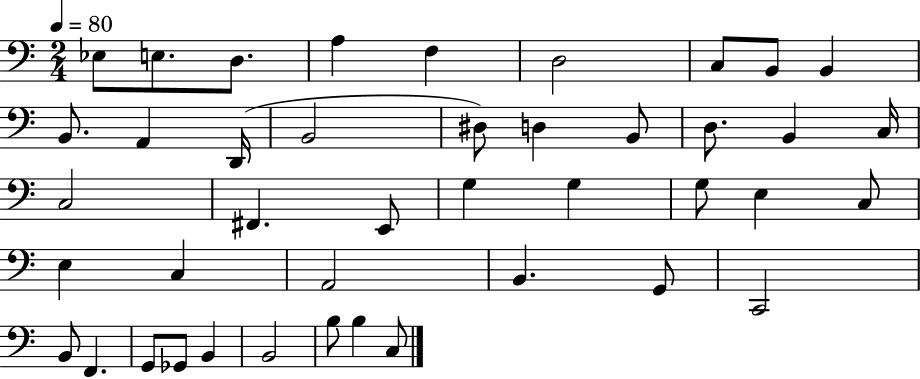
Eb3/e E3/e. D3/e. A3/q F3/q D3/h C3/e B2/e B2/q B2/e. A2/q D2/s B2/h D#3/e D3/q B2/e D3/e. B2/q C3/s C3/h F#2/q. E2/e G3/q G3/q G3/e E3/q C3/e E3/q C3/q A2/h B2/q. G2/e C2/h B2/e F2/q. G2/e Gb2/e B2/q B2/h B3/e B3/q C3/e